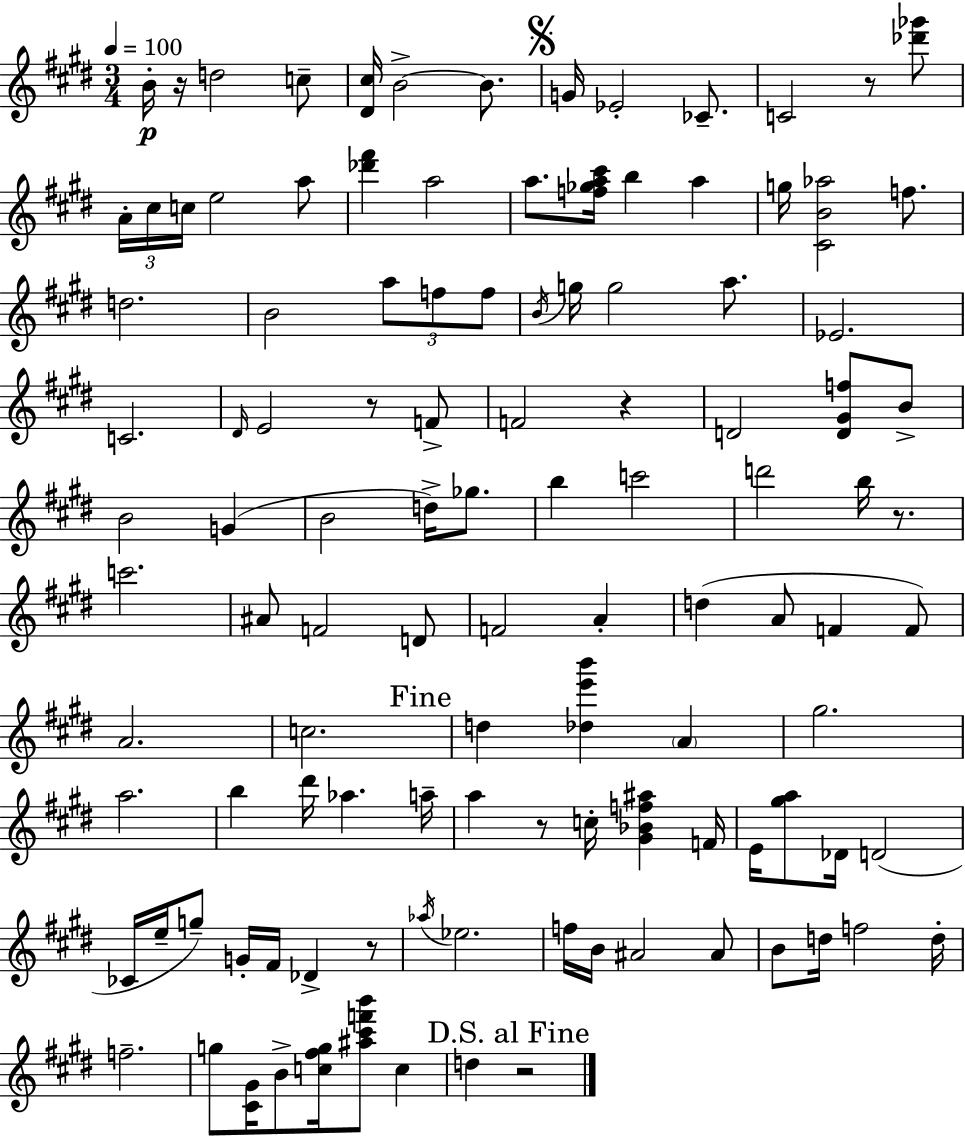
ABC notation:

X:1
T:
M:3/4
L:1/8
Q:1/4=100
K:E
!p!.B/2 z/2 =d4 !tenuto!=c | [Dc]/2 !accent!B4- B3/2 !segno!| =G/2 ._E4 !tenuto!_C3/2 | =C4 z [_d'_g'] |
(3.A/2 c/2 =c/2 e4 a | [_d'f']2 a4 | a3/2 [=f_gac']/2 b2 a2 | =g/2 [CB_a]4 =f3/2 |
=d6 | B4 (3a =f =f | {/B/2} =g/2 =g4 a3/2 | _E6 |
=C6 | {D/2} E4 z !accent!=F | =F4 z2 | =D4 [=DG=f] !accent!B |
B4 (=G2 | B4 !accent!=d/2) _g3/2 | b2 =c'4 | =d'4 b/2 z3/2 |
=c'6 | ^A =F4 =D | =F4 .A2 | (=d2 A =F2 =F) |
A6 | =c6 "^Fine"| =d2 [_de'b']2 A2 | g6 |
a6 | b2 d'/2 _a3 !tenuto!=a/2 | a2 z .=c/2 [G_B=f^a]2 =F/2 | E/2 [ga] _D/2 (=D4 |
_C/2 !tenuto!e/2 !tenuto!=g) .=G/2 F/2 !accent!_D2 z | {/_a/2} _e6 | =f/2 B/2 ^A4 ^A | B =d/2 =f4 .=d/2 |
!tenuto!=f6 | =g [C^G]/2 !accent!B [=cf=g]/2 [^a^c'=f'b'] =c2 | =d2 z4 "^D.S. al Fine"|]